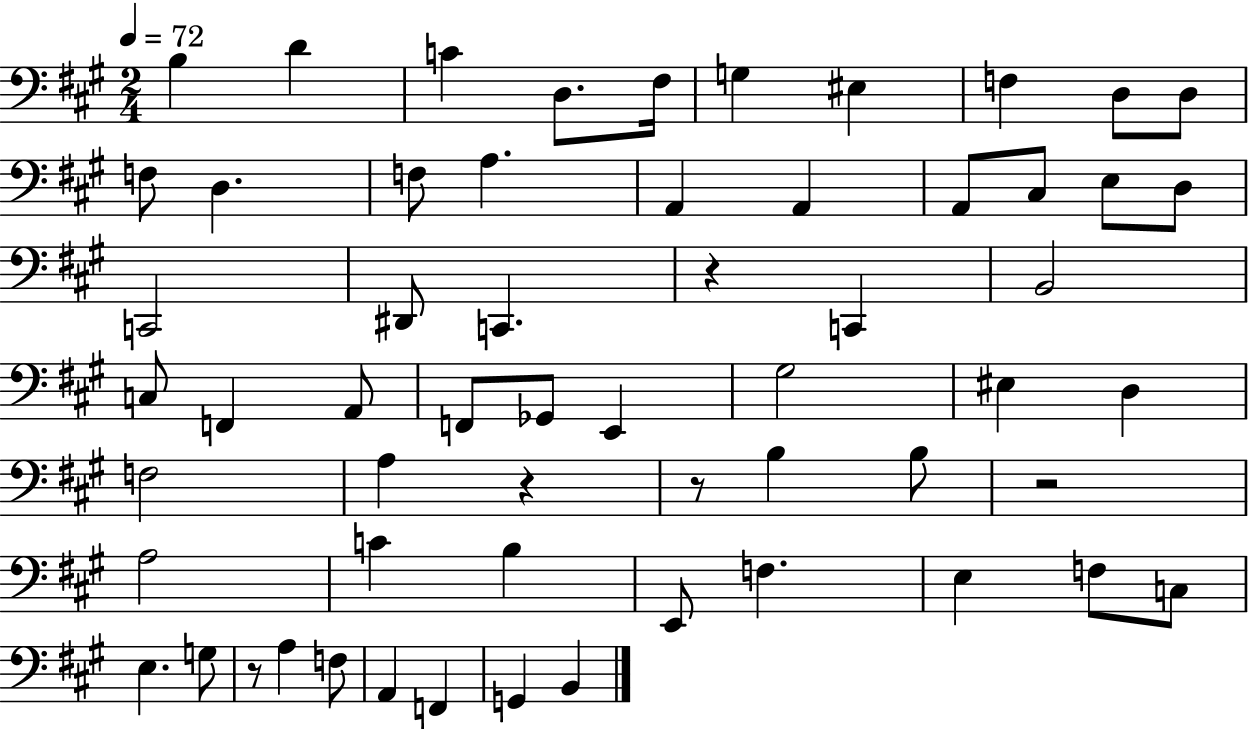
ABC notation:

X:1
T:
M:2/4
L:1/8
Q:1/4=72
K:A clef=bass
B,2 D2 | =C2 D,3/2 F,/2 | =G,2 ^E,2 | =F,2 D, D, |
=F, D,3 | =F, A,3 | A,,2 A,,2 | A,, C, E, D, |
=C,,4 | ^D,, =C,,3 | z2 =C,,2 | B,,4 |
=C, =F,,2 A,, | =F,, _G,, E,,2 | G,4 | ^E,2 D,2 |
=F,4 | A,2 z2 | z B,2 B, | z4 |
A,4 | =C2 B,2 | E,, =F,3 | E,2 =F, =C, |
E,3 =G, | z A,2 =F, | A,,2 =F,,2 | =G,,2 B,,2 |]